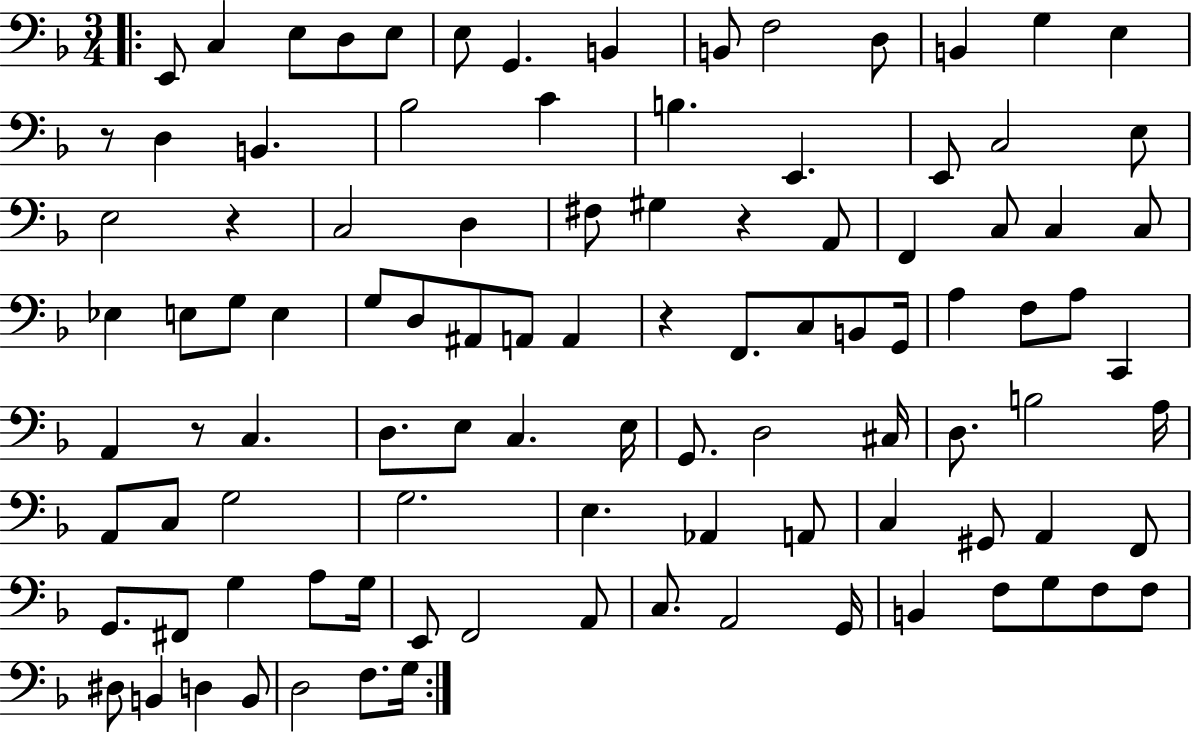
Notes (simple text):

E2/e C3/q E3/e D3/e E3/e E3/e G2/q. B2/q B2/e F3/h D3/e B2/q G3/q E3/q R/e D3/q B2/q. Bb3/h C4/q B3/q. E2/q. E2/e C3/h E3/e E3/h R/q C3/h D3/q F#3/e G#3/q R/q A2/e F2/q C3/e C3/q C3/e Eb3/q E3/e G3/e E3/q G3/e D3/e A#2/e A2/e A2/q R/q F2/e. C3/e B2/e G2/s A3/q F3/e A3/e C2/q A2/q R/e C3/q. D3/e. E3/e C3/q. E3/s G2/e. D3/h C#3/s D3/e. B3/h A3/s A2/e C3/e G3/h G3/h. E3/q. Ab2/q A2/e C3/q G#2/e A2/q F2/e G2/e. F#2/e G3/q A3/e G3/s E2/e F2/h A2/e C3/e. A2/h G2/s B2/q F3/e G3/e F3/e F3/e D#3/e B2/q D3/q B2/e D3/h F3/e. G3/s